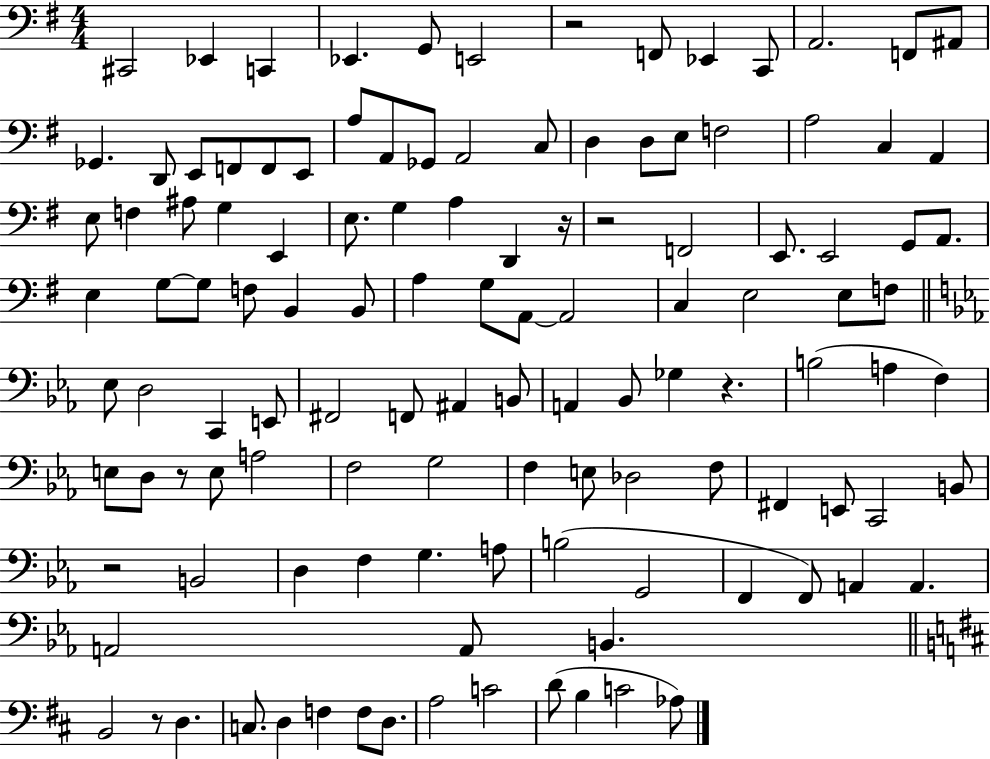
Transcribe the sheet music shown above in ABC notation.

X:1
T:
M:4/4
L:1/8
K:G clef=bass
^C,,4 _E,,2 =C,,2 | _E,,3 G,, =E,,4 | z4 =F,, _E,,2 C,, | A,,6 =F,, ^A,, |
_G,,3 D,, E,, =F,, =F,, E,, | A, A,, _G,, A,,4 C, | D,2 D, E, =F,4 | A,4 C,2 A,,2 |
E, =F,2 ^A, G,2 E,,2 | E,3/2 G,2 A,2 D,,2 z/2 | z4 =F,,4 | E,,3/2 E,,4 G,, A,,3/2 |
E,2 G,- G, =F, B,,2 B,, | A,2 G, A,,- A,,4 | C,2 E,4 E, =F, ||
K:Eb clef=bass
E, D,4 C,,2 =E,, | ^F,,4 =F,, ^A,,2 =B,, | =A,,2 B,, _G,2 z3 | (=B,4 =A,2 F,2) |
=E, D, z =E, =A,4 | F,4 G,4 | F,2 =E, _D,4 F, | ^F,,2 =E,, C,,4 =B,, |
z4 =B,,4 | D,2 F,2 G,3 =A, | (=B,4 G,,4 | F,,2 F,,) =A,,2 =A,,3 |
=A,,4 =A,, =B,,3 ||
K:D clef=bass
B,,4 z D,3 | =C,3/2 D,2 =F,2 =F, D,3/2 | A,4 =C4 | (D B,2 =C4 _A,) |]